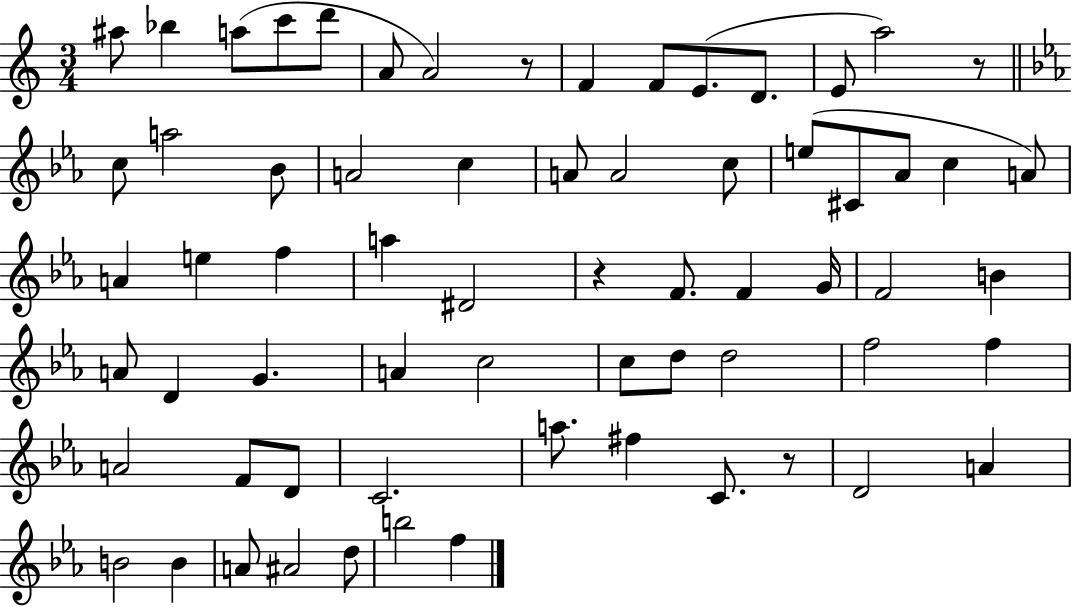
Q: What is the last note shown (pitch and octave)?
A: F5